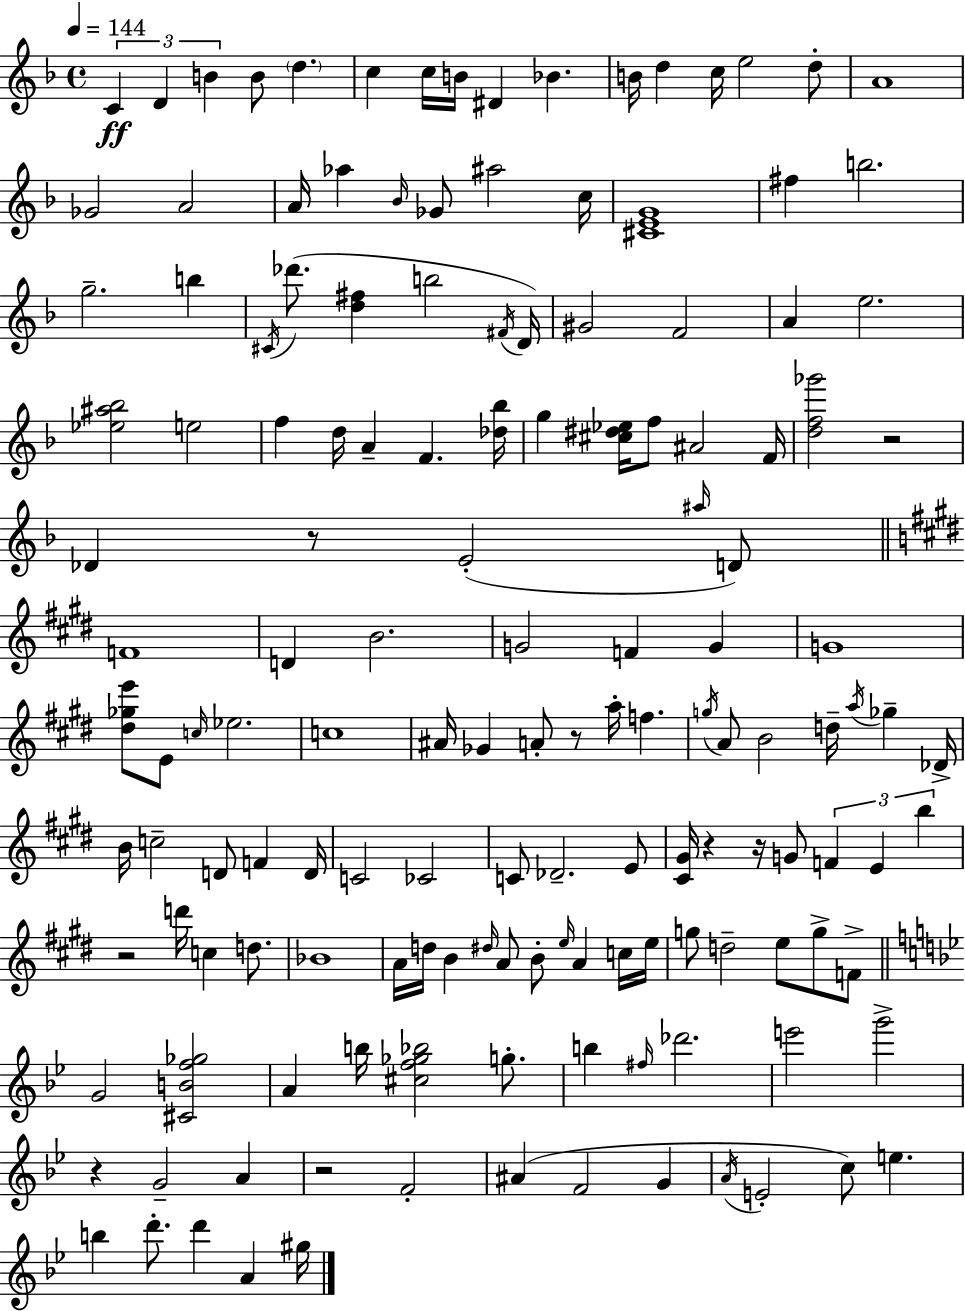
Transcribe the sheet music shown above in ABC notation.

X:1
T:
M:C
L:1/8
Q:1/4=144
K:F
(3!ff!C2 D2 =B2 =B d3 | c2 c/2 =B/2 ^D2 _B3 | =B/2 d2 c/2 e4 .d | A8 |
_G4 A4 | A/2 _a2 {B/2} _G ^a4 c/2 | [^CEG]8 | ^f2 =b6 |
!tenuto!g6 =b2 | {/^C/2} (_d'3/2 [=d^f]2 =b4 {/^F/2} =D/2) | ^G4 F4 | A2 e6 |
[_e^ab]4 =e4 | f2 d/2 !tenuto!A2 F3 [_db]/2 | g2 [^c^d_e]/2 f ^A4 F/2 | [df_g']4 z4 |
_D2 z (.E4 {^a/2} =D) ||
K:E
=F8 | =D2 B6 | =G4 =F2 =G2 | =G8 |
[d_ge'] E {=c/2} _e6 | =c8 | ^A/2 _G2 .=A z .=a/2 =f3 | {/=g/2} A B4 !tenuto!=d/2 {/a/2} !tenuto!_g2 !accent!_D/2 |
B/2 !tenuto!=c4 =D =F2 =D/2 | =C4 _C4 | =C !tenuto!_D6 E | [CG]/2 z2 z/2 =G (3=F2 E2 b2 |
z4 =d'/2 =c2 =d3/2 | _B8 | A/2 =d/2 B2 {^d/2} A .B {e/2} A2 =c/2 e/2 | =g !tenuto!=d4 e !accent!=g !accent!=F ||
K:Bb
G4 [^C=Bf_g]4 | A2 =b/2 [^cf_g_b]4 .=g3/2 | =b2 {^f/2} _d'6 | =e'4 !accent!g'4 |
z2 !tenuto!G4 A2 | z4 .F4 | (^A2 F4 G2 | {/A/2} .=E4 c) =e3 |
=b2 .d'3/2 d'2 A2 ^g/2 |]